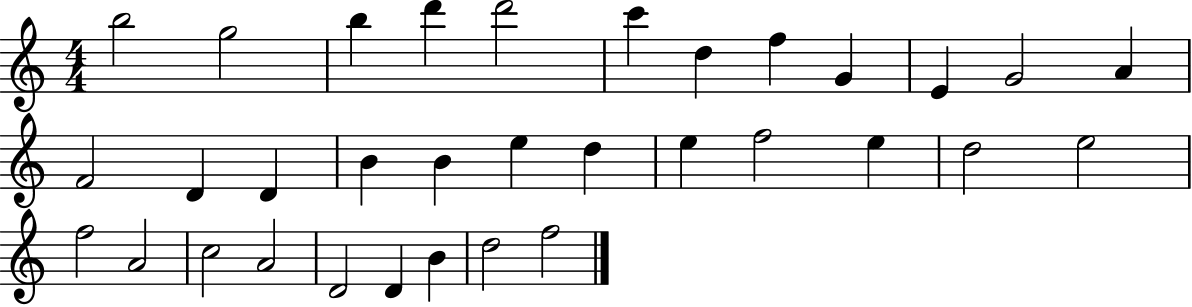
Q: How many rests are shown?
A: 0